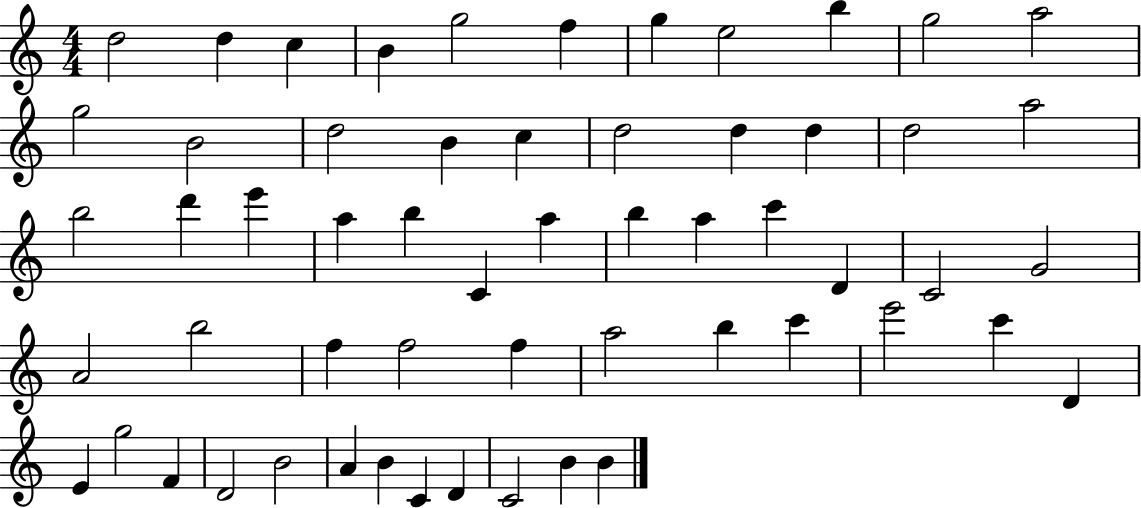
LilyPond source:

{
  \clef treble
  \numericTimeSignature
  \time 4/4
  \key c \major
  d''2 d''4 c''4 | b'4 g''2 f''4 | g''4 e''2 b''4 | g''2 a''2 | \break g''2 b'2 | d''2 b'4 c''4 | d''2 d''4 d''4 | d''2 a''2 | \break b''2 d'''4 e'''4 | a''4 b''4 c'4 a''4 | b''4 a''4 c'''4 d'4 | c'2 g'2 | \break a'2 b''2 | f''4 f''2 f''4 | a''2 b''4 c'''4 | e'''2 c'''4 d'4 | \break e'4 g''2 f'4 | d'2 b'2 | a'4 b'4 c'4 d'4 | c'2 b'4 b'4 | \break \bar "|."
}